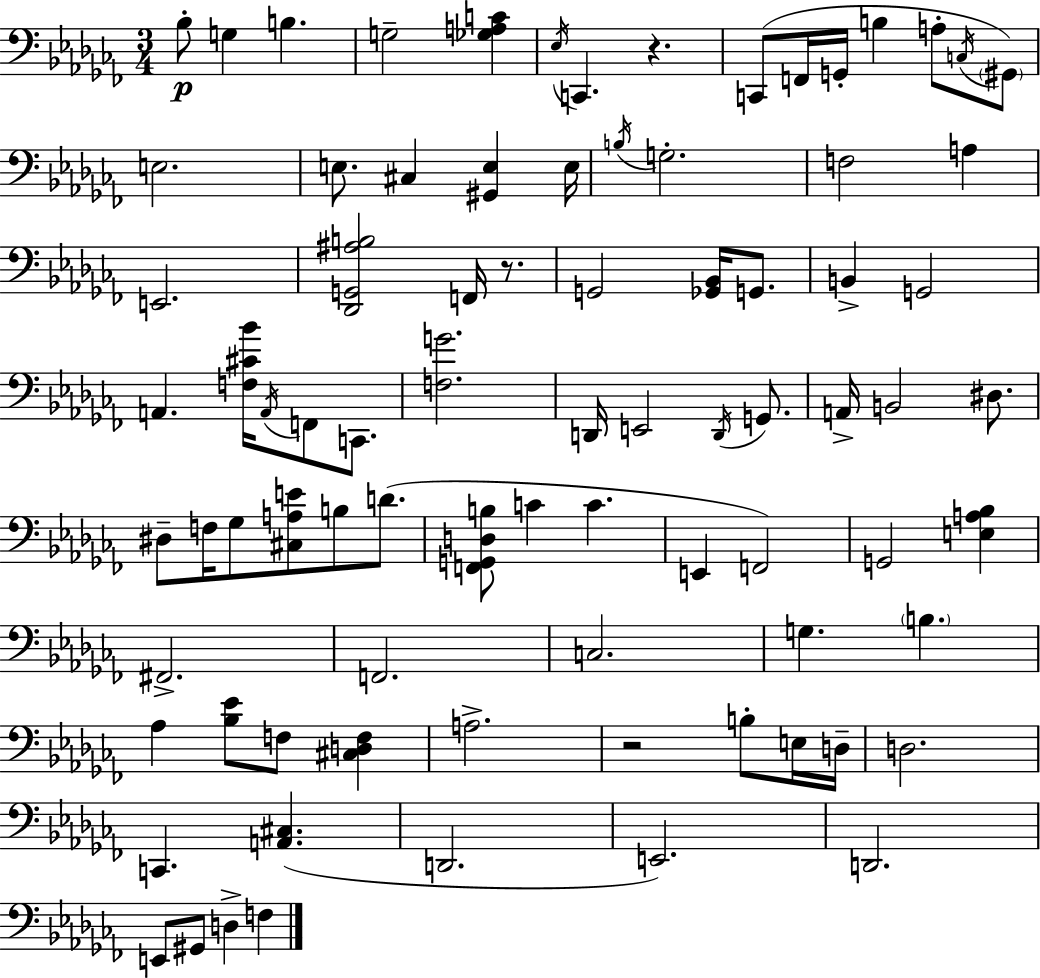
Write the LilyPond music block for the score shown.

{
  \clef bass
  \numericTimeSignature
  \time 3/4
  \key aes \minor
  bes8-.\p g4 b4. | g2-- <ges a c'>4 | \acciaccatura { ees16 } c,4. r4. | c,8( f,16 g,16-. b4 a8-. \acciaccatura { c16 }) \parenthesize gis,8 | \break e2. | e8. cis4 <gis, e>4 e16 | \acciaccatura { b16 } g2.-. | f2 a4 | \break e,2. | <des, g, ais b>2 f,16 r8. | g,2 <ges, bes,>16 g,8. | b,4-> g,2 | \break a,4. <f cis' bes'>16 \acciaccatura { a,16 } f,8 c,8. | <f g'>2. | d,16 e,2 \acciaccatura { d,16 } g,8. | a,16-> b,2 dis8. | \break dis8-- f16 ges8 <cis a e'>8 b8 d'8.( | <f, g, d b>8 c'4 c'4. | e,4 f,2) | g,2 <e a bes>4 | \break fis,2.-> | f,2. | c2. | g4. \parenthesize b4. | \break aes4 <bes ees'>8 f8 <cis d f>4 | a2.-> | r2 b8-. e16 d16-- | d2. | \break c,4. <a, cis>4.( | d,2. | e,2.) | d,2. | \break e,8 gis,8 d4-> f4 | \bar "|."
}